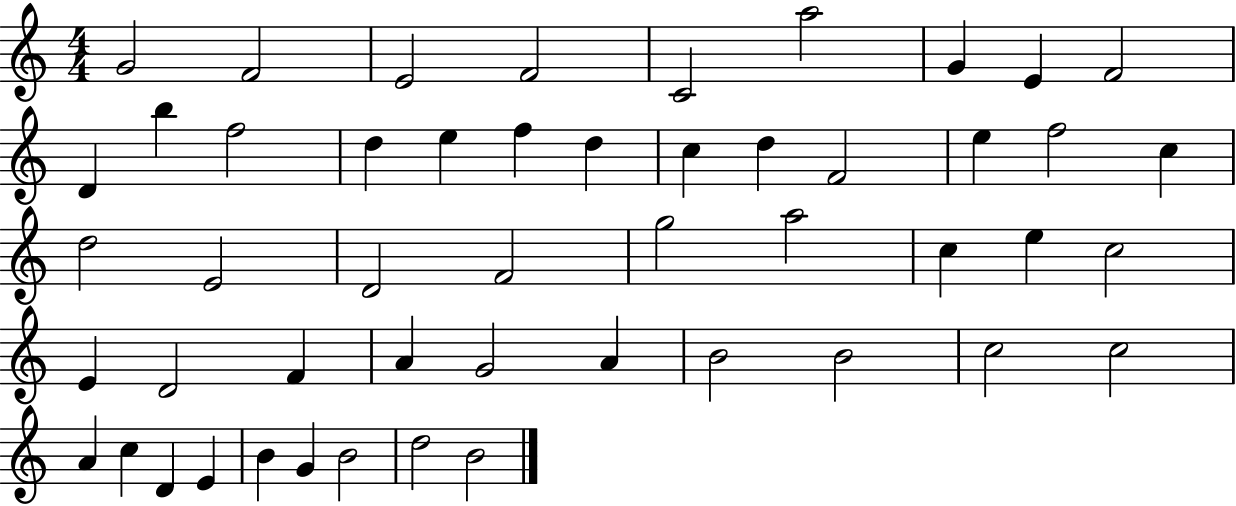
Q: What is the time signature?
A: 4/4